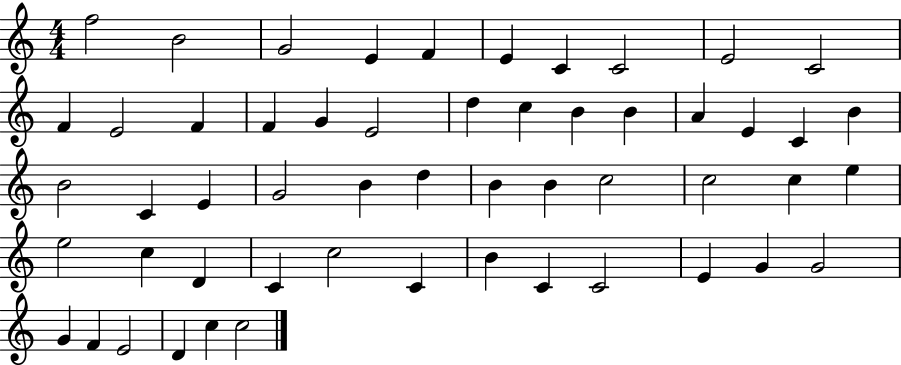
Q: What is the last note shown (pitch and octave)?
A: C5